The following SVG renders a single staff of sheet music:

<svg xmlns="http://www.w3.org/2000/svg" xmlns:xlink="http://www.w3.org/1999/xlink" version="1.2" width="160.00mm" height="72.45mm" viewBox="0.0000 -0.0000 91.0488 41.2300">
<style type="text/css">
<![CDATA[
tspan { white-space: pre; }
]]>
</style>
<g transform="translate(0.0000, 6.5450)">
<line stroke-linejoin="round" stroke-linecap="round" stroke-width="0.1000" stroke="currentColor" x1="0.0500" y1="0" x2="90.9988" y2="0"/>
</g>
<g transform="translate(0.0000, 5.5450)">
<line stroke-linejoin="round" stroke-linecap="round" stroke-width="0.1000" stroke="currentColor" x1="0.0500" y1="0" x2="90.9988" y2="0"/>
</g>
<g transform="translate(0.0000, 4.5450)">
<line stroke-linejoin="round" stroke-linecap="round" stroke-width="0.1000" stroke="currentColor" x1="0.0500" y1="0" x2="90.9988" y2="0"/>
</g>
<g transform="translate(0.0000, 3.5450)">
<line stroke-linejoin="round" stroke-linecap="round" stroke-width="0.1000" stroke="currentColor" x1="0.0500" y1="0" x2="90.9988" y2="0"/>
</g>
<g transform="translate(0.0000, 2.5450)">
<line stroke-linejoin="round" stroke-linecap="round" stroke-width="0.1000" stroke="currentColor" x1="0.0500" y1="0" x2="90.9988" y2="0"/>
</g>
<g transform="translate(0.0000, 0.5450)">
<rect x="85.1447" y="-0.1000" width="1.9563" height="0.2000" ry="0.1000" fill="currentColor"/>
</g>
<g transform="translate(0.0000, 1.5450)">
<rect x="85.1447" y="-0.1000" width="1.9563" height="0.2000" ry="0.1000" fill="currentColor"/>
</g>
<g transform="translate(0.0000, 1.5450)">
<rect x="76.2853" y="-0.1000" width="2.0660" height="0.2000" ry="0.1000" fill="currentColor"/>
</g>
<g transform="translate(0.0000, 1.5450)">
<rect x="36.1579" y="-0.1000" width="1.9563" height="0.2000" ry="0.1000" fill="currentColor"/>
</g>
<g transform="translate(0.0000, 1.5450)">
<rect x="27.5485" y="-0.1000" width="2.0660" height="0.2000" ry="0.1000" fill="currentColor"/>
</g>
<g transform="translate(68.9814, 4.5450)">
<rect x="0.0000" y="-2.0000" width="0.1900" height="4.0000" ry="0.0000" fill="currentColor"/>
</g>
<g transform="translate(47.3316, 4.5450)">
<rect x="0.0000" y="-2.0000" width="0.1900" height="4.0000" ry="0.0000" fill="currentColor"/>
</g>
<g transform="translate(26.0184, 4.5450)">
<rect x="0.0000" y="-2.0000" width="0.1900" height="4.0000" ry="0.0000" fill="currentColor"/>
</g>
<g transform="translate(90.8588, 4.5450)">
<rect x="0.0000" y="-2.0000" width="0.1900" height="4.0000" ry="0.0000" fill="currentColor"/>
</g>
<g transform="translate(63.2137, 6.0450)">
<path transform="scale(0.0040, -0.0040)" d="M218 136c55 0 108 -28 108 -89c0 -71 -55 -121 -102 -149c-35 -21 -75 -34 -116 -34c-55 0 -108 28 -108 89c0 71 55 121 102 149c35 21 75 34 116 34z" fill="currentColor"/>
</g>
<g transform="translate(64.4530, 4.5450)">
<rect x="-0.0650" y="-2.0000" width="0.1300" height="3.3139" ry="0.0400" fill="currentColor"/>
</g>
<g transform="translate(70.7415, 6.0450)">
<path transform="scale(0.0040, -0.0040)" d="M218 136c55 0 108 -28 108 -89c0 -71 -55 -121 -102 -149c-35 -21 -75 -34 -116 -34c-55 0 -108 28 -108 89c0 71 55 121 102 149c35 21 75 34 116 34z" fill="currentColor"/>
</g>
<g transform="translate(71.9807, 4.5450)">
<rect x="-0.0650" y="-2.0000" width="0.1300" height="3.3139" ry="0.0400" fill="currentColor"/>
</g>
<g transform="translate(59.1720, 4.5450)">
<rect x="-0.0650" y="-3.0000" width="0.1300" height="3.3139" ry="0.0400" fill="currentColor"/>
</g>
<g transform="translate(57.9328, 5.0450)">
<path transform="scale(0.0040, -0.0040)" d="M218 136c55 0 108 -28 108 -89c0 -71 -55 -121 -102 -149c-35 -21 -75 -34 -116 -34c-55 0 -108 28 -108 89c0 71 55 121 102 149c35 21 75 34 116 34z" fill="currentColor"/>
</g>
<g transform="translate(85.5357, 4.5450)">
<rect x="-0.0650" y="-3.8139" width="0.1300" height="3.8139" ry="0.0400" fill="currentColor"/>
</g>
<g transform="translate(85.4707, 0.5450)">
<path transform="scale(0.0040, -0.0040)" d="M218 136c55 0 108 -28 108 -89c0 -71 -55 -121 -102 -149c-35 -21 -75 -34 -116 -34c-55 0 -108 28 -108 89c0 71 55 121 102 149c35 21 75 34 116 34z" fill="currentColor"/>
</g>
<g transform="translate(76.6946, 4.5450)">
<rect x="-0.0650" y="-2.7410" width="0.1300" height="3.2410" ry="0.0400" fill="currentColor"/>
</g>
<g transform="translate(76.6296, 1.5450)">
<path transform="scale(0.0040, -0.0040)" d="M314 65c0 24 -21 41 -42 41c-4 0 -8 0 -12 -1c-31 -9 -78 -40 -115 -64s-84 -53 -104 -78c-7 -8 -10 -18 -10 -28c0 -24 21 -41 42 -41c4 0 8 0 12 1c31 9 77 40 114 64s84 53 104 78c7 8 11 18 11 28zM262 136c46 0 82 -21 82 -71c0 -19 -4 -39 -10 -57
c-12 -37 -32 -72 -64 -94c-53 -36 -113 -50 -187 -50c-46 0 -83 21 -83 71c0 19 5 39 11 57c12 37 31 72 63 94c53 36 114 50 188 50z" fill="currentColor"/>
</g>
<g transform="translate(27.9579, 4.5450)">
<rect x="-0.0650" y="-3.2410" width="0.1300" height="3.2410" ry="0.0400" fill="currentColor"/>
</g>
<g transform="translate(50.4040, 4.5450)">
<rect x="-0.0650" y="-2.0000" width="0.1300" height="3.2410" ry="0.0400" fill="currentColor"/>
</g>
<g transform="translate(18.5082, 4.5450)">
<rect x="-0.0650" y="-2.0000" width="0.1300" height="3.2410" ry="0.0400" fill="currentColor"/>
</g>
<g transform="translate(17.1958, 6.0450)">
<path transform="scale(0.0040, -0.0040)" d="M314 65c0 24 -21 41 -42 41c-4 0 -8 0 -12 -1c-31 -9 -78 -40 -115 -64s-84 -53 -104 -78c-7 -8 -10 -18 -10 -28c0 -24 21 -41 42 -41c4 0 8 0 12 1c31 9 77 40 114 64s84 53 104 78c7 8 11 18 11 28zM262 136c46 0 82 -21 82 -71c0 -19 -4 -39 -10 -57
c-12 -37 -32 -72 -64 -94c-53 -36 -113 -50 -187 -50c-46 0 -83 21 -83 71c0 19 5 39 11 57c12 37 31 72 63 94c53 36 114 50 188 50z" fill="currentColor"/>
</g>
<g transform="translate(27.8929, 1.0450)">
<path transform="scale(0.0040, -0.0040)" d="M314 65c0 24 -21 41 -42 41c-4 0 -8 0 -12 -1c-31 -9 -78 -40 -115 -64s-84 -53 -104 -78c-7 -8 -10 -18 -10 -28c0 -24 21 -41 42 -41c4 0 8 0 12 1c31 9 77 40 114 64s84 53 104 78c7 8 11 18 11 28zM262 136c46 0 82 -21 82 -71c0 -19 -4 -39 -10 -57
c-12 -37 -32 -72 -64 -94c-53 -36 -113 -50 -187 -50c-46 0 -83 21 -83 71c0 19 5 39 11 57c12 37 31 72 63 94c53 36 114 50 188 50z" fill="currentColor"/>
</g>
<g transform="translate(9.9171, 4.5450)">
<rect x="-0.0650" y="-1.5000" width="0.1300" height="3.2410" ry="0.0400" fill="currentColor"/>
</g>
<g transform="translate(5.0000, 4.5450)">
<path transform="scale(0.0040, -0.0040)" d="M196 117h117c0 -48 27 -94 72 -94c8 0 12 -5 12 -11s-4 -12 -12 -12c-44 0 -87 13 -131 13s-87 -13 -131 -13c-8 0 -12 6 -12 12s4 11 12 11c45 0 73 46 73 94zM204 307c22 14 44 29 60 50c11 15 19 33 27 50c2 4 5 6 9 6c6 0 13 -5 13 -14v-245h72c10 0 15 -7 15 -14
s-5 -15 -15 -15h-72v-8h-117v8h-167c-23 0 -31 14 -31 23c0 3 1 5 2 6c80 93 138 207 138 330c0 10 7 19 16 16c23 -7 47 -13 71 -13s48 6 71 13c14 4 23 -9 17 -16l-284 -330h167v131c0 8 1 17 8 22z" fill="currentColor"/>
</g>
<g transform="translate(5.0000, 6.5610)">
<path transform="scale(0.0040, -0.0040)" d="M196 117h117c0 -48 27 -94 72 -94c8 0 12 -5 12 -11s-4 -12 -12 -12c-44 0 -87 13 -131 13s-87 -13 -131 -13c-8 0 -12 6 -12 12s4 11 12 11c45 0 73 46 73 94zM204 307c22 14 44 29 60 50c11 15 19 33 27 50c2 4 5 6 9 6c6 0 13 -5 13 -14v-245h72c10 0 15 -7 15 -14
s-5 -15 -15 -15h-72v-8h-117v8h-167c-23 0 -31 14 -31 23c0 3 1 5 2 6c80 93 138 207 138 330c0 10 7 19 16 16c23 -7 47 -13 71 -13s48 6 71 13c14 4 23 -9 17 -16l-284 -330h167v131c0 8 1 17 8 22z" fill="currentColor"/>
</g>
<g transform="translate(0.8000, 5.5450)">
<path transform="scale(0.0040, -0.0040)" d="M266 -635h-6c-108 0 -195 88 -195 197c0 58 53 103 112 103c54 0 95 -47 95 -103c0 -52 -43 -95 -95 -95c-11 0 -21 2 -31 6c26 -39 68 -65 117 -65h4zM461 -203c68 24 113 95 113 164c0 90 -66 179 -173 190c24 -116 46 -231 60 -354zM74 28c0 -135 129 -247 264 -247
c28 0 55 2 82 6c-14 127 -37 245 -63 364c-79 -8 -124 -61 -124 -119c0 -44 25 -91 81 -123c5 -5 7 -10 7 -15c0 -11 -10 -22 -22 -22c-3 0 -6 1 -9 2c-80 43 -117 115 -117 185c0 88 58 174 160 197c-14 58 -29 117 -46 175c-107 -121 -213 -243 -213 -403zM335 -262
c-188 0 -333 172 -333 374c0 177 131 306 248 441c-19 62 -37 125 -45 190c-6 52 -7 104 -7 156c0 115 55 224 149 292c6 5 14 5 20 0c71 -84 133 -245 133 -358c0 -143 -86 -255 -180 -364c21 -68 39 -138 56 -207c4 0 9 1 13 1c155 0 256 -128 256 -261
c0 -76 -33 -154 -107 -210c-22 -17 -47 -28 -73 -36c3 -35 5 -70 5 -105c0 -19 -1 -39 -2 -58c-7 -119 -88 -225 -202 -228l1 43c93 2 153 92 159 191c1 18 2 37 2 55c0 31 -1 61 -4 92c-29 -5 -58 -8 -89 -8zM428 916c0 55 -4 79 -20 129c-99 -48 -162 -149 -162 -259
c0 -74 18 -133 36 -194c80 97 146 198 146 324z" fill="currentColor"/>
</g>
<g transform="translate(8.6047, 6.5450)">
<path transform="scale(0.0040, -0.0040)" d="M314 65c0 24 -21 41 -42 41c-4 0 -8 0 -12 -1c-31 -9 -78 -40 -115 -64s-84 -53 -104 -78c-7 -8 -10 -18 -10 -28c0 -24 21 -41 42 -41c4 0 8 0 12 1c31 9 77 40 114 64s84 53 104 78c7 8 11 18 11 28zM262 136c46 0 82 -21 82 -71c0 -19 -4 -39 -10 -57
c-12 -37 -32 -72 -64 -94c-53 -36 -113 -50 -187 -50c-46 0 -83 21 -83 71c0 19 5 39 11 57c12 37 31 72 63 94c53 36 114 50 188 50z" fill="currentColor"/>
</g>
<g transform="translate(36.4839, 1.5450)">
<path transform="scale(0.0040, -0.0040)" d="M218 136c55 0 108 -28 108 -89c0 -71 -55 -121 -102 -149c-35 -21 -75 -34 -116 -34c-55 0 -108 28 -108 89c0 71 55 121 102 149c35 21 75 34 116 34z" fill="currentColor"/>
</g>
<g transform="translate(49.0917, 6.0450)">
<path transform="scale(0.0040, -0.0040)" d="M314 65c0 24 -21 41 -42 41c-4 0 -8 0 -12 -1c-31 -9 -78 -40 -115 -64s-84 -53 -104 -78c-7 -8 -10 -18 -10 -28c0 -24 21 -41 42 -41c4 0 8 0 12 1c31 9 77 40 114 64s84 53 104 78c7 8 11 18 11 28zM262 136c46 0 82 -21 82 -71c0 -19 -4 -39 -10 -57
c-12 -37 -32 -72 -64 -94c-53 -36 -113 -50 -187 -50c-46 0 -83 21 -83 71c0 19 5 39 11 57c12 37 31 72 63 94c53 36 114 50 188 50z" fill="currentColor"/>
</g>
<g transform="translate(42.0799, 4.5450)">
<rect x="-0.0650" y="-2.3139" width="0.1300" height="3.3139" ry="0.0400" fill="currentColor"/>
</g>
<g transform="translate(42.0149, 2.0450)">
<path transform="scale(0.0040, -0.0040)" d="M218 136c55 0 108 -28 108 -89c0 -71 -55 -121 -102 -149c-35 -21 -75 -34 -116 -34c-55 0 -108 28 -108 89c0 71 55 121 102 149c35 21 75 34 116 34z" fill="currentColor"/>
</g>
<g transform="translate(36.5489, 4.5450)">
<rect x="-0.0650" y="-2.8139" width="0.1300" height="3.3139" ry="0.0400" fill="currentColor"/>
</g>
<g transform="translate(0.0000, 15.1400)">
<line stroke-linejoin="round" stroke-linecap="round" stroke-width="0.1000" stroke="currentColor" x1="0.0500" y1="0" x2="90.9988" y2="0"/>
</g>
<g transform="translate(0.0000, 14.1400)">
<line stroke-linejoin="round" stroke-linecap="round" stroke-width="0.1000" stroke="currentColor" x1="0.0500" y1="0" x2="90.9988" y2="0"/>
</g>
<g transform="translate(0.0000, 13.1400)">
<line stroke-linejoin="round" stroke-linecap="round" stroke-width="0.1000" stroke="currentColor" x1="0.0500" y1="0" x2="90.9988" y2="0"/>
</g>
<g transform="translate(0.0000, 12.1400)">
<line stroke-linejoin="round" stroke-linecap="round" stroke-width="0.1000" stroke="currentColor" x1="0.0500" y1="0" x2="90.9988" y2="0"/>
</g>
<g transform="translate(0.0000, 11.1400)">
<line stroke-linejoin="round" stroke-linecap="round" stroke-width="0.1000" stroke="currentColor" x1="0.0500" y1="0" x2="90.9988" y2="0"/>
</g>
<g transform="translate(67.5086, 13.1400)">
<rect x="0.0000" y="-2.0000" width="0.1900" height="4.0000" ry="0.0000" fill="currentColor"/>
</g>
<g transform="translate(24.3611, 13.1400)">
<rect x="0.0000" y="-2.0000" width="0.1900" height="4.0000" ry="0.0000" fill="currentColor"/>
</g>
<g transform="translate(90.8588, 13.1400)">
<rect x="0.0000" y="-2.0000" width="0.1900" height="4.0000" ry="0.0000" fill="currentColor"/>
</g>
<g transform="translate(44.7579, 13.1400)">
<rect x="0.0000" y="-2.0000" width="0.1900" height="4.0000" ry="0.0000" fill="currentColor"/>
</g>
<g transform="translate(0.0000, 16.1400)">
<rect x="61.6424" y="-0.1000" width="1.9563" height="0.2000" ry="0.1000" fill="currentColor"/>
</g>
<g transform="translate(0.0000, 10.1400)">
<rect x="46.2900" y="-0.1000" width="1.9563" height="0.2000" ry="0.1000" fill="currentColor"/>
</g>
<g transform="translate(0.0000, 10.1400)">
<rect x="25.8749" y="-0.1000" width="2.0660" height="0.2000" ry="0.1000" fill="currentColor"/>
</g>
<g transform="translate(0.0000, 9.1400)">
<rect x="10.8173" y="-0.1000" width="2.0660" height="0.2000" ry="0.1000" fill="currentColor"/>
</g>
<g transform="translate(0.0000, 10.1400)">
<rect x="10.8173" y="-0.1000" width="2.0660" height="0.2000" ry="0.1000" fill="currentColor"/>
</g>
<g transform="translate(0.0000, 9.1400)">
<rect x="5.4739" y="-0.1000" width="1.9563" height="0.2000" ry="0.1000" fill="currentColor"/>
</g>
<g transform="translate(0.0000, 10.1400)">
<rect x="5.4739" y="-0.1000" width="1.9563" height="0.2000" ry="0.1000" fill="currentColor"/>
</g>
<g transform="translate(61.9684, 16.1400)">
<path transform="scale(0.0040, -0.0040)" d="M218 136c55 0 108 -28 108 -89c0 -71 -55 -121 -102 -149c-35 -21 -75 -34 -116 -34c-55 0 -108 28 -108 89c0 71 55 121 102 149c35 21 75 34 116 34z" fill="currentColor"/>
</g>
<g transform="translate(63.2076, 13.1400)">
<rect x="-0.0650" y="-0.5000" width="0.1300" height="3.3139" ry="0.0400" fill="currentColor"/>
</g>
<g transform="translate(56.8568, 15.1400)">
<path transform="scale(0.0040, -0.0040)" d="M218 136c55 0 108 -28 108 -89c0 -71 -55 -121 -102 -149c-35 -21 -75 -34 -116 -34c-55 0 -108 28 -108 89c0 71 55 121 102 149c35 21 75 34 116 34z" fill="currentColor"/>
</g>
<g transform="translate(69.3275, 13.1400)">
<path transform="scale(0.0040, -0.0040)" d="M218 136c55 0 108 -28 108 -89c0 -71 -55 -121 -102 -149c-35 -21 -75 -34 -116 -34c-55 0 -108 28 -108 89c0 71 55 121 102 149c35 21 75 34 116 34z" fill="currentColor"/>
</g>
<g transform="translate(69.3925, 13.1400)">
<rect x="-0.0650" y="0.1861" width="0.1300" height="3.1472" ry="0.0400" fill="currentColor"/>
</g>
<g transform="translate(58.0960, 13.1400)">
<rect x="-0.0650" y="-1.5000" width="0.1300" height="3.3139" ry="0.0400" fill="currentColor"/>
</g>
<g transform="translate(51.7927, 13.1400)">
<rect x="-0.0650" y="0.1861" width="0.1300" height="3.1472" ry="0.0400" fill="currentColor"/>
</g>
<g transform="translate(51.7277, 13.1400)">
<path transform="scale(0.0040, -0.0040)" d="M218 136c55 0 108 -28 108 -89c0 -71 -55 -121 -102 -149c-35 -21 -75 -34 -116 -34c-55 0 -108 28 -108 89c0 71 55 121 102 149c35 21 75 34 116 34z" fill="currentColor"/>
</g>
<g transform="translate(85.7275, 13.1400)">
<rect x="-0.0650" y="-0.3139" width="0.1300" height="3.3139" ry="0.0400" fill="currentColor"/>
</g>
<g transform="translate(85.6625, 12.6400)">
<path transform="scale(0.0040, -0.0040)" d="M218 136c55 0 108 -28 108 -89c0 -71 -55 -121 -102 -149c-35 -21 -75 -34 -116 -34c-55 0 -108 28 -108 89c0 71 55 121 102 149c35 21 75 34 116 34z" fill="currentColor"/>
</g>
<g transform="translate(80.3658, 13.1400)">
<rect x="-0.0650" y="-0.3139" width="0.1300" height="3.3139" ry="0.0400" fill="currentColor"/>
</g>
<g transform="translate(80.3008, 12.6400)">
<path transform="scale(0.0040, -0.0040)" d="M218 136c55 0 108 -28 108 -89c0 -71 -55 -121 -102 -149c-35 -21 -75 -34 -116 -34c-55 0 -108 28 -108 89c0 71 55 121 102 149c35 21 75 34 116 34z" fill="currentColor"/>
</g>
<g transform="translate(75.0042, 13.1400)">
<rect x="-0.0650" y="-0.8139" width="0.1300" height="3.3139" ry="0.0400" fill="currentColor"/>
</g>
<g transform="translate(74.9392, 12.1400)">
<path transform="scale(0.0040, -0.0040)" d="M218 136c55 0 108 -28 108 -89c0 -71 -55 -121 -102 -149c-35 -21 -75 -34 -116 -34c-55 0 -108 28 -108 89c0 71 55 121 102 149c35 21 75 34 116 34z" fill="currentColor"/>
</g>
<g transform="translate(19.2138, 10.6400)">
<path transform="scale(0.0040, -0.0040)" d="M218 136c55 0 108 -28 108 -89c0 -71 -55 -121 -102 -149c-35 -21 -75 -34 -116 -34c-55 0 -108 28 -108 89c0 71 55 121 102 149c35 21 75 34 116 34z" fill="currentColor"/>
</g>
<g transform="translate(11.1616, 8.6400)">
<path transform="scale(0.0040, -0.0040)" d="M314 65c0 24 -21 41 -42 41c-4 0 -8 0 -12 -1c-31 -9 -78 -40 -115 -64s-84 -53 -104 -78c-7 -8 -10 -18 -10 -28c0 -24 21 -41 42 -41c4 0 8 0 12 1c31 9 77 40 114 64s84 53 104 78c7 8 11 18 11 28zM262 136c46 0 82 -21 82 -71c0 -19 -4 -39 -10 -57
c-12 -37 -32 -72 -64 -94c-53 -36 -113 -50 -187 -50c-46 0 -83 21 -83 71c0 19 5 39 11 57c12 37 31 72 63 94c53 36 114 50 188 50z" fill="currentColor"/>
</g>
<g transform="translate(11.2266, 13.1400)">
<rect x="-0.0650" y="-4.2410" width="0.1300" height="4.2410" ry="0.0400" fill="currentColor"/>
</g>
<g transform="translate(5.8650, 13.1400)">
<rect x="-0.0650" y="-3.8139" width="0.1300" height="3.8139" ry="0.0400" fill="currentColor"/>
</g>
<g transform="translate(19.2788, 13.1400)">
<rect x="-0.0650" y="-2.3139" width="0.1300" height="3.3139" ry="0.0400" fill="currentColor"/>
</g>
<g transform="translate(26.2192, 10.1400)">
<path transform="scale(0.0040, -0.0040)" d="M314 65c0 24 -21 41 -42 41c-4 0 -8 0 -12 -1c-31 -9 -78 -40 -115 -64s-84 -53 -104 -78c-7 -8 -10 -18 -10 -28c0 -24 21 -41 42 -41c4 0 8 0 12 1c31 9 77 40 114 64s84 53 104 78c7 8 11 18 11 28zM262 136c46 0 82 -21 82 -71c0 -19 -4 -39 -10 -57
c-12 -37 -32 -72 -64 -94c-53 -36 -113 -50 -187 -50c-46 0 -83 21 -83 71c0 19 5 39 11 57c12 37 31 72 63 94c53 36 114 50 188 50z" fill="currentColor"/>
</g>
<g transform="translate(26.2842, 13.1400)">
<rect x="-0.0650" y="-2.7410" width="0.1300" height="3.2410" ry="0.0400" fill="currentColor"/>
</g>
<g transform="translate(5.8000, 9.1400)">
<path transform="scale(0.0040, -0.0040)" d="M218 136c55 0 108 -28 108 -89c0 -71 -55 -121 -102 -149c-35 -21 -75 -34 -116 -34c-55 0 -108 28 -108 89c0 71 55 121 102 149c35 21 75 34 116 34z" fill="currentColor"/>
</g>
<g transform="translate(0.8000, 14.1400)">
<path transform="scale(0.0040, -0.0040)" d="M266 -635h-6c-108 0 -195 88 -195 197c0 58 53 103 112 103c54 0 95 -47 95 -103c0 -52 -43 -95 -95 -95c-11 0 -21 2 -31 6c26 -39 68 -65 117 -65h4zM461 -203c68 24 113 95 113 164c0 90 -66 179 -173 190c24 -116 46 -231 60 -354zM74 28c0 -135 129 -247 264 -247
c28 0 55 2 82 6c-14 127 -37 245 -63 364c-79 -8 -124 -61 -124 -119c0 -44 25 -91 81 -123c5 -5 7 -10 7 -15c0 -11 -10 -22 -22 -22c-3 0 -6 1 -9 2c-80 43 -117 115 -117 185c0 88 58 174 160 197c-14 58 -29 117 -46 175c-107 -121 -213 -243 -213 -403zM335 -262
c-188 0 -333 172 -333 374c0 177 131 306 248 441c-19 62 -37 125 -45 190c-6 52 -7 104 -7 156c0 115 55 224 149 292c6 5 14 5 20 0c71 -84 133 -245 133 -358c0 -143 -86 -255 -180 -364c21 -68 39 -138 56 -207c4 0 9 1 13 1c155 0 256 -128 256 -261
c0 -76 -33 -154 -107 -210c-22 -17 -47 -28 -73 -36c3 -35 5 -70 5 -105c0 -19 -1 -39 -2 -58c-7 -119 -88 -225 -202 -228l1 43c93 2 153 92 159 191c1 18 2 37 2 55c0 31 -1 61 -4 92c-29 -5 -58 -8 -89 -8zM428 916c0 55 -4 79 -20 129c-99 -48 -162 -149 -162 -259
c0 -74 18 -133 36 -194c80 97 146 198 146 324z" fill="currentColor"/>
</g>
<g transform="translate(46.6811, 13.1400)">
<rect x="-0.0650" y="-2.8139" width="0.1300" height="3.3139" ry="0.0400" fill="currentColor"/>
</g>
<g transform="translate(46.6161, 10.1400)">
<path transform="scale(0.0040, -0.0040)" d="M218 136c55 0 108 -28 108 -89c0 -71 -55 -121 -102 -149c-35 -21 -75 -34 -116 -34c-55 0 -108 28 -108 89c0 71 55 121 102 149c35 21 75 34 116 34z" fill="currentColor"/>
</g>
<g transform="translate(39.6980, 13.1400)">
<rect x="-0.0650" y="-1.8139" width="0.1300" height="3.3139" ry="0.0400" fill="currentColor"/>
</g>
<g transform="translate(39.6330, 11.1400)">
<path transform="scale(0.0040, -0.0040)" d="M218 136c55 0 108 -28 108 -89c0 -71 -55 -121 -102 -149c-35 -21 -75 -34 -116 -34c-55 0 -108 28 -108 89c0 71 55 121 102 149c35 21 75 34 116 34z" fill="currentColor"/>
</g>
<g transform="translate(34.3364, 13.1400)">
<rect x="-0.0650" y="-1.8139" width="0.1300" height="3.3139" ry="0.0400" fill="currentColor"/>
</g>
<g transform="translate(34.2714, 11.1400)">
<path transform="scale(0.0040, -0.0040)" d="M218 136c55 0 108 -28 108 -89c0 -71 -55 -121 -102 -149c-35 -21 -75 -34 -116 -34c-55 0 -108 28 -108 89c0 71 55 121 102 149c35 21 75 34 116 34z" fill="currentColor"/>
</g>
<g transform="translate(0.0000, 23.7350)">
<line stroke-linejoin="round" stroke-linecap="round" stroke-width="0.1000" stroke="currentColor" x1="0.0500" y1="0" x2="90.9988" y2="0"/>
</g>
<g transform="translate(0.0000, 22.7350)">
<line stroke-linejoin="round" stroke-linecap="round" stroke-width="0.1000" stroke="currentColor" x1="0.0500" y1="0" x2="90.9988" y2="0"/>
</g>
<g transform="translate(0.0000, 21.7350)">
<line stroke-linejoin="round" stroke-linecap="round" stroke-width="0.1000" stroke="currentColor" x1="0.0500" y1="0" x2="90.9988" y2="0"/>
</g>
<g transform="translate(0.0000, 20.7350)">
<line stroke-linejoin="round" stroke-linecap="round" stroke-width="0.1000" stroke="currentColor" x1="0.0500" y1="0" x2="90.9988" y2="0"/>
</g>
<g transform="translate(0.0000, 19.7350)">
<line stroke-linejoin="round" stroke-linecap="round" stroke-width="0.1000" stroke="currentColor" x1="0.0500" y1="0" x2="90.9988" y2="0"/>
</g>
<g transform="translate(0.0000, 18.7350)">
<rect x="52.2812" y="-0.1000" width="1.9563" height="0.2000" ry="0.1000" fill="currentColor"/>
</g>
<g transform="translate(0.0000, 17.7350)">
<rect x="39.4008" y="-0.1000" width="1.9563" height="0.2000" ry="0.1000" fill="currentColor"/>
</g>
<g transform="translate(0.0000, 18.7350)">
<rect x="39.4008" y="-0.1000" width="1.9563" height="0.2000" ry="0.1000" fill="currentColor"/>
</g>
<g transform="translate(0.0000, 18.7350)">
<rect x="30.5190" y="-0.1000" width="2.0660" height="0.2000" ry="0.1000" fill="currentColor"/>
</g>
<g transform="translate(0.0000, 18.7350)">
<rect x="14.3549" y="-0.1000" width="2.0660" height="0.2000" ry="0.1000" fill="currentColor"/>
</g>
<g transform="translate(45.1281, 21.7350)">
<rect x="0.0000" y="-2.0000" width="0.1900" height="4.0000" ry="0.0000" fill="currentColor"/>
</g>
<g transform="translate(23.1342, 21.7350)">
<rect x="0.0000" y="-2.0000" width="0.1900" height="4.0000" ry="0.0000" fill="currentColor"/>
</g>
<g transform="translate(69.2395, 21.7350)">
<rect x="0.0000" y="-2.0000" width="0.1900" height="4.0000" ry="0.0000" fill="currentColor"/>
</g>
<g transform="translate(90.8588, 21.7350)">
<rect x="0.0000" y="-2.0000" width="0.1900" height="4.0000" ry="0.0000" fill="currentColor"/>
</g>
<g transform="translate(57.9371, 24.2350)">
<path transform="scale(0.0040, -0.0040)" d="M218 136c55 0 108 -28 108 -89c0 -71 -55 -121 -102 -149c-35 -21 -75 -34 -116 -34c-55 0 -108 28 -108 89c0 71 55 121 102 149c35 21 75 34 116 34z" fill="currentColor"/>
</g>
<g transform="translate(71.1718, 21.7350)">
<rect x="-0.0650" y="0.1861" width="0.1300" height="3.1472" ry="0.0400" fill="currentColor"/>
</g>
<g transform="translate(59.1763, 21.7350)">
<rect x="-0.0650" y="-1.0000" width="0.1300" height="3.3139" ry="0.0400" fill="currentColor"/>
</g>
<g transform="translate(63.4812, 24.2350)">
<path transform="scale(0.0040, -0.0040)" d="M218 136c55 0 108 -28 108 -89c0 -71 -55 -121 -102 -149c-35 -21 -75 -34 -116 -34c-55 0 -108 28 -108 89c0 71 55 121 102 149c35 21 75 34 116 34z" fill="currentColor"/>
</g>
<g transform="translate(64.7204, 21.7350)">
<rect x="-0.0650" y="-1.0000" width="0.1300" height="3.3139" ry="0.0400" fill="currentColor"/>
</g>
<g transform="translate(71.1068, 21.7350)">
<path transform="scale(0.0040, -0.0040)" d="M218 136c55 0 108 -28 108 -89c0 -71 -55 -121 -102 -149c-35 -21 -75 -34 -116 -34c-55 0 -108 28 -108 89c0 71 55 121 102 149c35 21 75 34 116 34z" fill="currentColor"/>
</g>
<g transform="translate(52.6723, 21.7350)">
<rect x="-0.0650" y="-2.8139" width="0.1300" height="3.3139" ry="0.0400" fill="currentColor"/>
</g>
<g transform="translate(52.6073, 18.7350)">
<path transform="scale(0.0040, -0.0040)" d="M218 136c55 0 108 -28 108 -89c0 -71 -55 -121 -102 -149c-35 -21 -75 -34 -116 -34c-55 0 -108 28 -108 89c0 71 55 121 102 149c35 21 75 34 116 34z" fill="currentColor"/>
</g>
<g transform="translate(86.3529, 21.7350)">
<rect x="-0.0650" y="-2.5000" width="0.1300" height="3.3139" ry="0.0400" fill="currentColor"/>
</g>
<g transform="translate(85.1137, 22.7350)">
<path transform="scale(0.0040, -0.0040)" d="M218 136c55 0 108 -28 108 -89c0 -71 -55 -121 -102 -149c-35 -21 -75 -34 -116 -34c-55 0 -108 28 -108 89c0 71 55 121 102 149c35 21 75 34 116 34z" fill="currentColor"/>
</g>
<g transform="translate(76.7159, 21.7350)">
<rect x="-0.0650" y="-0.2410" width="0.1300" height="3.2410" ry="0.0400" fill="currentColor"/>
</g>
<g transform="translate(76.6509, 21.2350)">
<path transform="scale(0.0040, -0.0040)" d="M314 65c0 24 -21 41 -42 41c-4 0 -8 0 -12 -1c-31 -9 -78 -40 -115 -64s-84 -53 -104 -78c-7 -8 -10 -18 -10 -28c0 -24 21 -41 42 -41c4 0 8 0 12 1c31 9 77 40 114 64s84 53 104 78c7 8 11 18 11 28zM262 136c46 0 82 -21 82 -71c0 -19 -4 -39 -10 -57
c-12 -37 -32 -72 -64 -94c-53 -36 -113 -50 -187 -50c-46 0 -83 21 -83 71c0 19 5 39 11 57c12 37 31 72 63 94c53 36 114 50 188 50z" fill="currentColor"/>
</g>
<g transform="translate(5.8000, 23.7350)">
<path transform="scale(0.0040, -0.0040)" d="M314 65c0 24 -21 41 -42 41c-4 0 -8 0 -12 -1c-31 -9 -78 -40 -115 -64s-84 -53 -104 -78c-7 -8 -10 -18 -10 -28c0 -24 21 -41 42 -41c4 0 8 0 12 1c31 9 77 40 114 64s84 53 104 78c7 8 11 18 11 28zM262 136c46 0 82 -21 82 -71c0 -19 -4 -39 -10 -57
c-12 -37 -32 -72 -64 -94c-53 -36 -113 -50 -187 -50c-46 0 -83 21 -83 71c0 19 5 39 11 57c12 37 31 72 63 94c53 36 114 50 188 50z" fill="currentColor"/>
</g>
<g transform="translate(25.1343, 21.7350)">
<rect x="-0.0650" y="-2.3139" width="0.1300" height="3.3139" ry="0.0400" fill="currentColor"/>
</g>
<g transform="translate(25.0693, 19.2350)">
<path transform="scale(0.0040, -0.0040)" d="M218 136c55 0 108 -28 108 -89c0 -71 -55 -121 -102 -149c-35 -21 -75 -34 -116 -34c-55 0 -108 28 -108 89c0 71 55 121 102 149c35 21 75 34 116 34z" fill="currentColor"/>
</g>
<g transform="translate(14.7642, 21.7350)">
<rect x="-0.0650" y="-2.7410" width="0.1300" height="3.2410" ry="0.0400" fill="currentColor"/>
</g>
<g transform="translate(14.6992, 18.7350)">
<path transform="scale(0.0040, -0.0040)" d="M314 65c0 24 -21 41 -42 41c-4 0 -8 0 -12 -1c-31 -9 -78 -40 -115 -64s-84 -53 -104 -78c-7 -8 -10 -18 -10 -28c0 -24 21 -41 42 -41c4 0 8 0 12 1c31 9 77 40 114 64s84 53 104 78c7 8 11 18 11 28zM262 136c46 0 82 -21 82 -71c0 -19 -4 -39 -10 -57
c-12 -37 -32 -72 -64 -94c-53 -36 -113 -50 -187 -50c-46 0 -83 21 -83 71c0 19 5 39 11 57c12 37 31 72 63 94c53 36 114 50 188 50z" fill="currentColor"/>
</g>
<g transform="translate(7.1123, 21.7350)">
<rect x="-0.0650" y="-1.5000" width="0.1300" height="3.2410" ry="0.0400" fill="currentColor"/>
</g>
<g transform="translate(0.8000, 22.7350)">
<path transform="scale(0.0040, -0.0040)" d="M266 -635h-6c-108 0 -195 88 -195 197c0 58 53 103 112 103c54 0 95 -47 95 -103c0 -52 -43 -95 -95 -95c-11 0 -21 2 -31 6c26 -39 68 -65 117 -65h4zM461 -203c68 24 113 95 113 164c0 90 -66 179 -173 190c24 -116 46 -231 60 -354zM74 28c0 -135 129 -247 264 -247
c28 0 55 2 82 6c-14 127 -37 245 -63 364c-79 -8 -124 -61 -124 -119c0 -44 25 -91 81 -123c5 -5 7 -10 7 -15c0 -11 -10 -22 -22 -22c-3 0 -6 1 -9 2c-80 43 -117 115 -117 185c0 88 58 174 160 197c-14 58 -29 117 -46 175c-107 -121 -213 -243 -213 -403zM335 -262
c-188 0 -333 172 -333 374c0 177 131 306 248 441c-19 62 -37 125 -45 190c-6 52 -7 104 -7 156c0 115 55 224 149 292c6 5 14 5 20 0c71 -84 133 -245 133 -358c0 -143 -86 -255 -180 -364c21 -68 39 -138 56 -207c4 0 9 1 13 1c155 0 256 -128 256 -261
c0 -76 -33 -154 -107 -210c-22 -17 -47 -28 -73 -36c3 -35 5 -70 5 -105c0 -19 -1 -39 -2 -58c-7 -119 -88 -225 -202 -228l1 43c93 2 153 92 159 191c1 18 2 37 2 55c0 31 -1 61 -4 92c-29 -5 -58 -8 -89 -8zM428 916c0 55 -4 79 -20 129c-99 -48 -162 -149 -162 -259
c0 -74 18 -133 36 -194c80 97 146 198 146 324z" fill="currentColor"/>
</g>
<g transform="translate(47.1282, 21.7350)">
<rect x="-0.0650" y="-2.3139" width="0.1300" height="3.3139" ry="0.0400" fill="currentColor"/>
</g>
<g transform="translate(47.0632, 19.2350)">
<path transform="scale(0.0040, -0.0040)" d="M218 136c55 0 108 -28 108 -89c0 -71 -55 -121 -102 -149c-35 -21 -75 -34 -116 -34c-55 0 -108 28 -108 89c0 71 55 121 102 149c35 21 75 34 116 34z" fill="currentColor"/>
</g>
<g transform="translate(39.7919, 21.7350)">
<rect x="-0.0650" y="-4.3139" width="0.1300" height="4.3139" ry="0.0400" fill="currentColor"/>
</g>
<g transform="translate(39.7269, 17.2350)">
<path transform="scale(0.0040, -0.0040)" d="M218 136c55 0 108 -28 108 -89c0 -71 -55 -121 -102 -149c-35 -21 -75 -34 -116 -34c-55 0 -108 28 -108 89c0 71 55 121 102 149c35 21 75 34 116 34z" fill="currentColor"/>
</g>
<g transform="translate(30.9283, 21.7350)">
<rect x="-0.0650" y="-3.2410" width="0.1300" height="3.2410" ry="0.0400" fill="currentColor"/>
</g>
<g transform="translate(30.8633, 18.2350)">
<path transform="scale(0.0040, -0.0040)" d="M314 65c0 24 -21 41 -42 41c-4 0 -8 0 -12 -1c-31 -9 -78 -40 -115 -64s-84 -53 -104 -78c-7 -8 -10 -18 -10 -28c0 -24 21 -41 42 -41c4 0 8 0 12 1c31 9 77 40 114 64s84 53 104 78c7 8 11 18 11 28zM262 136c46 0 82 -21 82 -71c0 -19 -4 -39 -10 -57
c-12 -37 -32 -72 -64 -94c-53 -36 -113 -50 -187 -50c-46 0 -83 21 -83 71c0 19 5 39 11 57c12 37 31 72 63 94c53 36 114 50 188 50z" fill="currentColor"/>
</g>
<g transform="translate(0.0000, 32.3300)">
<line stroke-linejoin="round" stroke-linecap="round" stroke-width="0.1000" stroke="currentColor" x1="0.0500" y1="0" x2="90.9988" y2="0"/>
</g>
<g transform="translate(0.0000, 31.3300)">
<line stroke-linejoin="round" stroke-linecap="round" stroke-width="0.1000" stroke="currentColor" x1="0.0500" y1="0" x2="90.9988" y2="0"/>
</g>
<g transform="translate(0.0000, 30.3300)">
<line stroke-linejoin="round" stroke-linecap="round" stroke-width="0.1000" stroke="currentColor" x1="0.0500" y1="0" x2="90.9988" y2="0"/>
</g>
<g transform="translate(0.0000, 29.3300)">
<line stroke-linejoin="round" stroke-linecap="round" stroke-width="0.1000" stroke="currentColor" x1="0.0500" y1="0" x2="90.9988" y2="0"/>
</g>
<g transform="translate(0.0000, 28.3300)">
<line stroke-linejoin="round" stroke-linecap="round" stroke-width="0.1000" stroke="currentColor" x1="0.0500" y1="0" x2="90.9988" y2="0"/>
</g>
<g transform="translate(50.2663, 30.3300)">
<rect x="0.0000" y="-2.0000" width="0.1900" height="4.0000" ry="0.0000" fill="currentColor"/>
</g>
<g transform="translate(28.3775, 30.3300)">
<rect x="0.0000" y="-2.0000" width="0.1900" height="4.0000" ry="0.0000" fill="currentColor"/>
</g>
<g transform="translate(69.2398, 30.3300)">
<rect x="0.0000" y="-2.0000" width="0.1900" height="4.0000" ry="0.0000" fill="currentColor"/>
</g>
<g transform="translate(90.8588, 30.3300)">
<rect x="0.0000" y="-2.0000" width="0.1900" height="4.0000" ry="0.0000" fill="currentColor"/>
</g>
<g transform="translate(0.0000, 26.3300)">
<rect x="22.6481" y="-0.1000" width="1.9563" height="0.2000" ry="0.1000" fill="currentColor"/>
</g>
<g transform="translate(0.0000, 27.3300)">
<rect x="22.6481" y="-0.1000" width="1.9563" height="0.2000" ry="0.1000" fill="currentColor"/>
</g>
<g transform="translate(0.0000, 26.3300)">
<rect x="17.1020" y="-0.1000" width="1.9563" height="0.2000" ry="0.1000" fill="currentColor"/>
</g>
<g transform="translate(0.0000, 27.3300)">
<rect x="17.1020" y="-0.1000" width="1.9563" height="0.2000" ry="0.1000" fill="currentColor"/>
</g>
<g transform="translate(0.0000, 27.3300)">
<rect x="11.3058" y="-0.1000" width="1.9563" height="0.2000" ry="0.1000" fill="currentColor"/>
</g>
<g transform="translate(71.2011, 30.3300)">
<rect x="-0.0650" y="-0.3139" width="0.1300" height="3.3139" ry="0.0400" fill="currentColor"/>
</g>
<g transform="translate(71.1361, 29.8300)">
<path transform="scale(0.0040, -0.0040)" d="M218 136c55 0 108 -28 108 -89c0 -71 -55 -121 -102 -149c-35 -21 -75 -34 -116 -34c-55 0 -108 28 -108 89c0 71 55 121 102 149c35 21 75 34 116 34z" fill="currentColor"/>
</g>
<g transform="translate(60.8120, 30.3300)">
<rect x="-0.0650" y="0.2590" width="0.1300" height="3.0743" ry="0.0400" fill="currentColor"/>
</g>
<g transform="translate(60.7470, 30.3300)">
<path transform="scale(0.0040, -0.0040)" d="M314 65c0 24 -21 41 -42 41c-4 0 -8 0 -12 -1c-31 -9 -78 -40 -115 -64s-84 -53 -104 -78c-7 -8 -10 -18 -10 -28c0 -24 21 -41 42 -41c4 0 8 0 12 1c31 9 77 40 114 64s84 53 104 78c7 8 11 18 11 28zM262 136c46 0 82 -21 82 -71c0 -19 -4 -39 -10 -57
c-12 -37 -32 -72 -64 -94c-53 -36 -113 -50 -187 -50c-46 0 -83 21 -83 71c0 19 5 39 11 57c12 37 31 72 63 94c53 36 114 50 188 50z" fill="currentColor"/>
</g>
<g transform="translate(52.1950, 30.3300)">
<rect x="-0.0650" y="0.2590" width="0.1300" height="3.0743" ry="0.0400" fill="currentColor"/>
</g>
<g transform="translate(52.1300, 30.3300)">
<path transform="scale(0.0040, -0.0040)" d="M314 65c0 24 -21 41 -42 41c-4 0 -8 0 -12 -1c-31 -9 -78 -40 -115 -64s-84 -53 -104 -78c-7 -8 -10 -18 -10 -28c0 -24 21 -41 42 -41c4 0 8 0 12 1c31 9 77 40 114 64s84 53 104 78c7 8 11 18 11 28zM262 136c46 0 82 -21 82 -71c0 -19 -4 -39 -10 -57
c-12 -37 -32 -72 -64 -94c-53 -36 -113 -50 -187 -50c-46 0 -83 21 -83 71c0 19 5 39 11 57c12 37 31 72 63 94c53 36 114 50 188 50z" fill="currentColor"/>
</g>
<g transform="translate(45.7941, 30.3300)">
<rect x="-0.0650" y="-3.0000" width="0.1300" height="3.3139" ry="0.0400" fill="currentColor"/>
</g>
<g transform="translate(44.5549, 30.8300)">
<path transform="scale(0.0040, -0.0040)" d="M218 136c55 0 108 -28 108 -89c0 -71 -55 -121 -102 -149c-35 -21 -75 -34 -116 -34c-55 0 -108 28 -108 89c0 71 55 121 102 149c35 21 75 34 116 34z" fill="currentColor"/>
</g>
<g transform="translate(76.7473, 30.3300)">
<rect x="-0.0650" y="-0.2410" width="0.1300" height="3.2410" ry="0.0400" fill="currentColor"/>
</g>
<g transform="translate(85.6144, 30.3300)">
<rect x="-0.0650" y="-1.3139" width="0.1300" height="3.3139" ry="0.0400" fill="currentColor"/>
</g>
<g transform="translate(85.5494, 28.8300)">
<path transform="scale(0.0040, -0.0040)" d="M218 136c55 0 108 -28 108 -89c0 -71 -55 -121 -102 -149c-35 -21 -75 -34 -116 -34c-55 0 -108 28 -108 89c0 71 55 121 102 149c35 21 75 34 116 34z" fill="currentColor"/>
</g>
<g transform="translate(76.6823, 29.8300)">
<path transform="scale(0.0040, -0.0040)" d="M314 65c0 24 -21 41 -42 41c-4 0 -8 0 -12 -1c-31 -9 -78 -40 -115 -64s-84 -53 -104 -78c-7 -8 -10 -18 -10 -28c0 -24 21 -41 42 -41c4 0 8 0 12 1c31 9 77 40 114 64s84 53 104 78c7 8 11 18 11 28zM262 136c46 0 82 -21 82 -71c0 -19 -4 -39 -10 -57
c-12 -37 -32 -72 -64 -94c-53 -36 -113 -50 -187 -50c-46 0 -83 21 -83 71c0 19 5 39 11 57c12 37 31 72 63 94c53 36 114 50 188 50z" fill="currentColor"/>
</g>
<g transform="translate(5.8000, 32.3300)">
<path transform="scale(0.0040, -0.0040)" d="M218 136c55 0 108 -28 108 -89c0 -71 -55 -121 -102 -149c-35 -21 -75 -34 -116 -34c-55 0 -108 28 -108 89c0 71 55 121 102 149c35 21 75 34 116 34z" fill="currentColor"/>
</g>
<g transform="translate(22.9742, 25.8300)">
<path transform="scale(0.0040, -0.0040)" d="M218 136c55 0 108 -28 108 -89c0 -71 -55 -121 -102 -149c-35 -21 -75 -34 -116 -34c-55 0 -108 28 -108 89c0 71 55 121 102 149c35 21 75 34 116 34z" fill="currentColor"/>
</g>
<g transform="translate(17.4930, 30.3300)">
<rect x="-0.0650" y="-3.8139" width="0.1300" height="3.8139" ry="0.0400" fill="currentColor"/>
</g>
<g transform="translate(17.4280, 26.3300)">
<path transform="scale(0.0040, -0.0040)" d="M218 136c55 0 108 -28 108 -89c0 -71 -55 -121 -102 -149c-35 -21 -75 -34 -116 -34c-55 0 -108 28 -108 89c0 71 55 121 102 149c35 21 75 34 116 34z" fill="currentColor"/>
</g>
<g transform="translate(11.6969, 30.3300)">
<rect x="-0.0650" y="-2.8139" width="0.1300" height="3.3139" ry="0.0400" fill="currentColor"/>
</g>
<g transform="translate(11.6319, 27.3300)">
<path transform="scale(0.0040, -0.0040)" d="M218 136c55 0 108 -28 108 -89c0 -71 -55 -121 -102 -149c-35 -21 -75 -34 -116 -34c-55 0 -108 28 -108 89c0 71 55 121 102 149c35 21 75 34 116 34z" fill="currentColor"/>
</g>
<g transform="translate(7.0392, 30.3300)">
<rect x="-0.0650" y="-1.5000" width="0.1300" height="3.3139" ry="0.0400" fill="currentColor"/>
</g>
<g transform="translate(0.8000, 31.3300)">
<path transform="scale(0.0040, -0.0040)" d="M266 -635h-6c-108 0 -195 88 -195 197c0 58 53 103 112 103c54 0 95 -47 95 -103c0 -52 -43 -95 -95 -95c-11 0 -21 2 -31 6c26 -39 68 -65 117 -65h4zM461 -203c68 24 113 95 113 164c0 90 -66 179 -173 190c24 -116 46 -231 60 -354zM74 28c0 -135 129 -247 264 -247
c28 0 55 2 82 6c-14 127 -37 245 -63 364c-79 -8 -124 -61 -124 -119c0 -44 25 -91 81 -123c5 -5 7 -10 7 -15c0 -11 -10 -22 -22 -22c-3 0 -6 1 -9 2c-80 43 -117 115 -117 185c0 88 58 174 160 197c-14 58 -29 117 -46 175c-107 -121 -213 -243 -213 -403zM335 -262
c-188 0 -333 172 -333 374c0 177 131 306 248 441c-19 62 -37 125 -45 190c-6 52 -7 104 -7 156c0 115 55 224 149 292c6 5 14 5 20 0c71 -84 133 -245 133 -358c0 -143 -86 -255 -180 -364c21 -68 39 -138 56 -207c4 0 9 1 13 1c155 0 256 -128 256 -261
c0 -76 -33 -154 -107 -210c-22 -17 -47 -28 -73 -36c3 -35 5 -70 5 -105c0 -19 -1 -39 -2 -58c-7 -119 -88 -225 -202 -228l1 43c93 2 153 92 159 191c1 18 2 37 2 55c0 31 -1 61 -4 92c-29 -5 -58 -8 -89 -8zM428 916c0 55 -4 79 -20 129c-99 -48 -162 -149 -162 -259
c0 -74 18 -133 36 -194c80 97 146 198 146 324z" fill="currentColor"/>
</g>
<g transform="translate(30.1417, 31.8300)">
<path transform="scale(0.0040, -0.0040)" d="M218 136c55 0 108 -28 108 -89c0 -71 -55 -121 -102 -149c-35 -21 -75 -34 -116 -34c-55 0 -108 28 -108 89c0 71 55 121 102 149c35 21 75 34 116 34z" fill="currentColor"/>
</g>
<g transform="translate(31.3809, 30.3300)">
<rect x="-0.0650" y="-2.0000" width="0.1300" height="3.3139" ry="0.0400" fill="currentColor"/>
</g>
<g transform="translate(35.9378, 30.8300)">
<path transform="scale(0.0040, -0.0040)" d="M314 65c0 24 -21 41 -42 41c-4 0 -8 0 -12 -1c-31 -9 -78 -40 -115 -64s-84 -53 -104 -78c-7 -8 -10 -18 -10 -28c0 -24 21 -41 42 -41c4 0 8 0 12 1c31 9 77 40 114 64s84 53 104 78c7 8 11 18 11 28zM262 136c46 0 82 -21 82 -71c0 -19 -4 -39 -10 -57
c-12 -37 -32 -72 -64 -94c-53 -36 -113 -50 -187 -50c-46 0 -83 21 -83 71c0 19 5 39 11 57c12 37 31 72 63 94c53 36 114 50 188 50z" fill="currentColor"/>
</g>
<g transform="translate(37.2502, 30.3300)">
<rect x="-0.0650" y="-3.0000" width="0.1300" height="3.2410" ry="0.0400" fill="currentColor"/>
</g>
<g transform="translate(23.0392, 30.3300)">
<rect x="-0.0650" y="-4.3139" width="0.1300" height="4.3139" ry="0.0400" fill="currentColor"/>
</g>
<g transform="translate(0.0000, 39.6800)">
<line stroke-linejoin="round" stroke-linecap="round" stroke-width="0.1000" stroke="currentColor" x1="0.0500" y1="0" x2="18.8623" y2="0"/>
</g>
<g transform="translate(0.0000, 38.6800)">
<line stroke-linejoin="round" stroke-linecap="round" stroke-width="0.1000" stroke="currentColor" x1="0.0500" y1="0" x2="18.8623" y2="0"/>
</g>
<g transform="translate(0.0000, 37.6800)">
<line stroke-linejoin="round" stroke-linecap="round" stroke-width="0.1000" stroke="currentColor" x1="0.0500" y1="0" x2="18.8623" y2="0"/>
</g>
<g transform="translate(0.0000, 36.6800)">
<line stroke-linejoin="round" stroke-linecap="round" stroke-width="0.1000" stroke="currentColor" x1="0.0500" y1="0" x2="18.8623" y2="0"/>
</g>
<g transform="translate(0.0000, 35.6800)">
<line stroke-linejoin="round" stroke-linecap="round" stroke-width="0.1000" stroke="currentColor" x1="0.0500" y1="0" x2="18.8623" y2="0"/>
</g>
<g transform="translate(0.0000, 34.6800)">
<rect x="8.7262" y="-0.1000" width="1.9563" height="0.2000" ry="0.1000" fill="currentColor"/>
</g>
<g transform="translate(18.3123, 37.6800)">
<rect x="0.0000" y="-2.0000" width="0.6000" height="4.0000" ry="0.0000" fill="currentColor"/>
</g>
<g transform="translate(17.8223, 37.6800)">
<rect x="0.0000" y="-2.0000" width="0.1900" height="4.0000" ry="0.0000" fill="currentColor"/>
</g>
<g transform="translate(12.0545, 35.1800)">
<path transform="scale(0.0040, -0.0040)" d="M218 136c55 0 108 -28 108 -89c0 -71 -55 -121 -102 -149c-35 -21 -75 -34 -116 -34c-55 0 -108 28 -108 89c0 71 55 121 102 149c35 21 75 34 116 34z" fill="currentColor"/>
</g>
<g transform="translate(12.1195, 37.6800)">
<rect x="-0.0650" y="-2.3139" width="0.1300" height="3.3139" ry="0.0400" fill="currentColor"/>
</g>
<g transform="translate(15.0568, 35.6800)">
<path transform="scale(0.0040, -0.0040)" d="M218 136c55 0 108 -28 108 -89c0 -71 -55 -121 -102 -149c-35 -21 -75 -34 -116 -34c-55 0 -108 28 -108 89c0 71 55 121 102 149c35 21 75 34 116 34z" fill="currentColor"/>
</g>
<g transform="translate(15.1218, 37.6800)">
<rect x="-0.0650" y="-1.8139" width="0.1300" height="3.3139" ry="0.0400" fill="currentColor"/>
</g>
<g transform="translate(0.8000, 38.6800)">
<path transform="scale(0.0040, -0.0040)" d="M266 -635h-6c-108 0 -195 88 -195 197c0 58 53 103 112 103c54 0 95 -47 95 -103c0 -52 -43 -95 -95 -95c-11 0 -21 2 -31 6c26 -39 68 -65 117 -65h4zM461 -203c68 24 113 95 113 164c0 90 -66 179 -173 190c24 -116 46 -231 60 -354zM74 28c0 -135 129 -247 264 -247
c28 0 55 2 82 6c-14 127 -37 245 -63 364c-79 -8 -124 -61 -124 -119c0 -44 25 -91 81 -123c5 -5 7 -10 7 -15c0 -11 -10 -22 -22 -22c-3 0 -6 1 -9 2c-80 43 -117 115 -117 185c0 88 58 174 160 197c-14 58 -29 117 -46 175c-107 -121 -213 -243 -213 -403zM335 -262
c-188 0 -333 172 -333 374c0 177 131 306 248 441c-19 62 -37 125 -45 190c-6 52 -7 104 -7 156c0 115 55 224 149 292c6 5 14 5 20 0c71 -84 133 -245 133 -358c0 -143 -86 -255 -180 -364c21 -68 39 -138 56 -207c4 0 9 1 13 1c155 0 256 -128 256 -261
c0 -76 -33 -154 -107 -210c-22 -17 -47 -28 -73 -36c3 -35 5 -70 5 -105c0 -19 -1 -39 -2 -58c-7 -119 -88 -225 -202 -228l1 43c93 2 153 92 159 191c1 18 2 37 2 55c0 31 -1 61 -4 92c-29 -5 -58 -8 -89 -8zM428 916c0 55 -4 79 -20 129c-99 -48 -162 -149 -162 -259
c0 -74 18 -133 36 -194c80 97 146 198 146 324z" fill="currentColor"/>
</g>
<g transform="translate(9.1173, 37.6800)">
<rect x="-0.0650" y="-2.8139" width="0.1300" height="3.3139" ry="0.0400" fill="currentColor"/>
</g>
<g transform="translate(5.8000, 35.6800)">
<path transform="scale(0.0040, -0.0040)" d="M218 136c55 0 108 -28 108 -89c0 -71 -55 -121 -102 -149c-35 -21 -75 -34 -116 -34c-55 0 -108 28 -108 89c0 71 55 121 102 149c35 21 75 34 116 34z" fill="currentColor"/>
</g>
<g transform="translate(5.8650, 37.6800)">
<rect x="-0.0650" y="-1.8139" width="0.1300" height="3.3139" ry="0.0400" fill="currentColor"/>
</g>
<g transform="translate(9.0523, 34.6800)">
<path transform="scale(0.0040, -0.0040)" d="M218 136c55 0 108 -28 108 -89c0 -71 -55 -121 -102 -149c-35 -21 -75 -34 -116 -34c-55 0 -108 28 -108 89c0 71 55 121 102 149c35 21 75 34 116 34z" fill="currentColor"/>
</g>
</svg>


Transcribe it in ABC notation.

X:1
T:
M:4/4
L:1/8
K:C
E4 F4 | b4 a2 g2 | F4 A2 F2 | F2 a4 c'2 |
c'2 d'4 g2 | a4 f2 f2 | a2 B2 E2 C2 | B2 d2 c2 c2 |
E4 a4 | g2 b4 d'2 | g2 a2 D2 D2 | B2 c4 G2 |
E2 a2 c'2 d'2 | F2 A4 A2 | B4 B4 | c2 c4 e2 |
f2 a2 g2 f2 |]